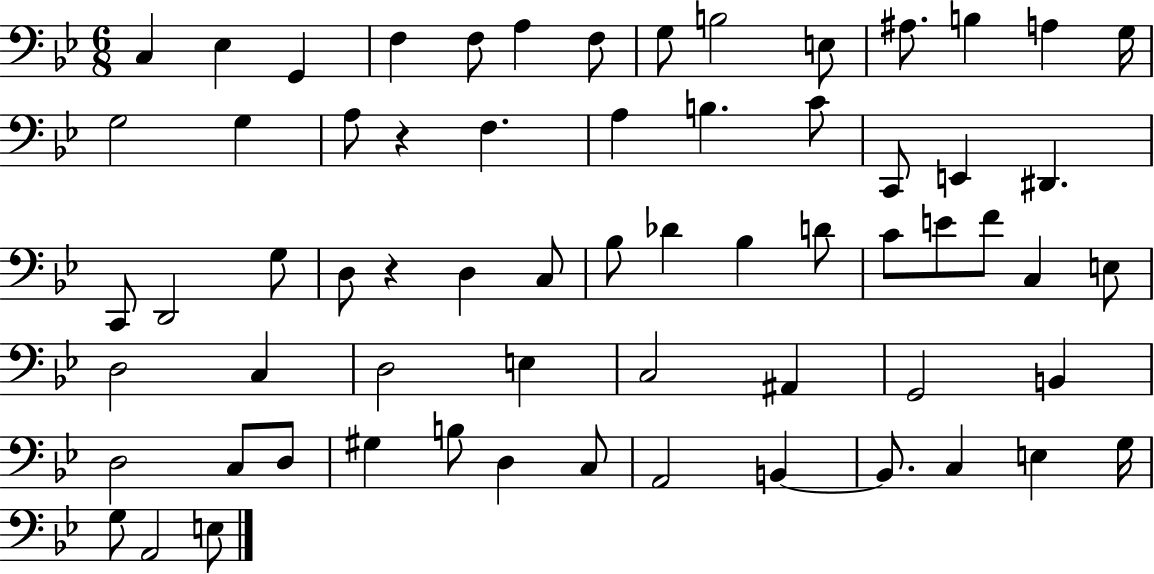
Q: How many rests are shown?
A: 2